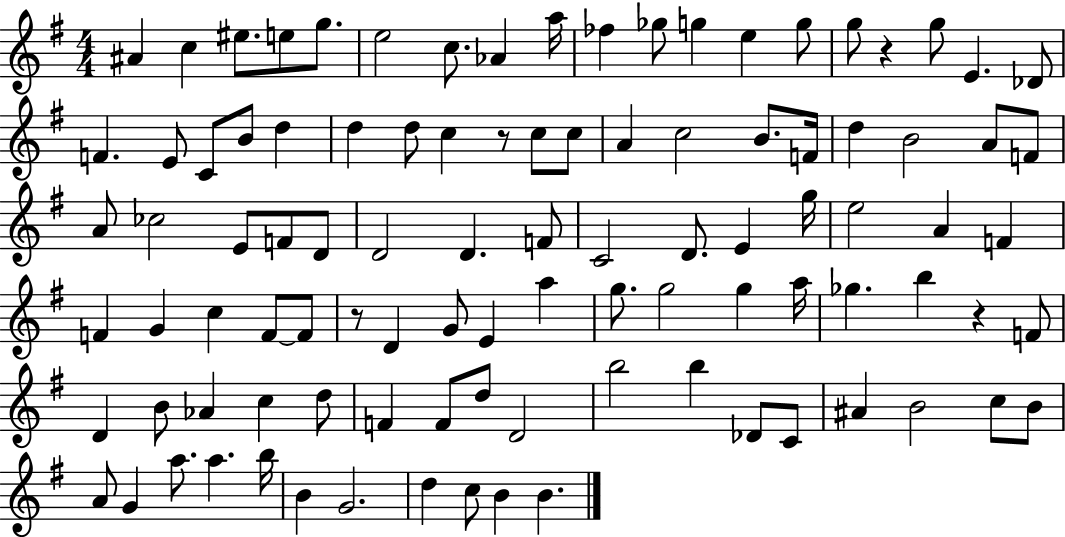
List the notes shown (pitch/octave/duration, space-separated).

A#4/q C5/q E#5/e. E5/e G5/e. E5/h C5/e. Ab4/q A5/s Fb5/q Gb5/e G5/q E5/q G5/e G5/e R/q G5/e E4/q. Db4/e F4/q. E4/e C4/e B4/e D5/q D5/q D5/e C5/q R/e C5/e C5/e A4/q C5/h B4/e. F4/s D5/q B4/h A4/e F4/e A4/e Cb5/h E4/e F4/e D4/e D4/h D4/q. F4/e C4/h D4/e. E4/q G5/s E5/h A4/q F4/q F4/q G4/q C5/q F4/e F4/e R/e D4/q G4/e E4/q A5/q G5/e. G5/h G5/q A5/s Gb5/q. B5/q R/q F4/e D4/q B4/e Ab4/q C5/q D5/e F4/q F4/e D5/e D4/h B5/h B5/q Db4/e C4/e A#4/q B4/h C5/e B4/e A4/e G4/q A5/e. A5/q. B5/s B4/q G4/h. D5/q C5/e B4/q B4/q.